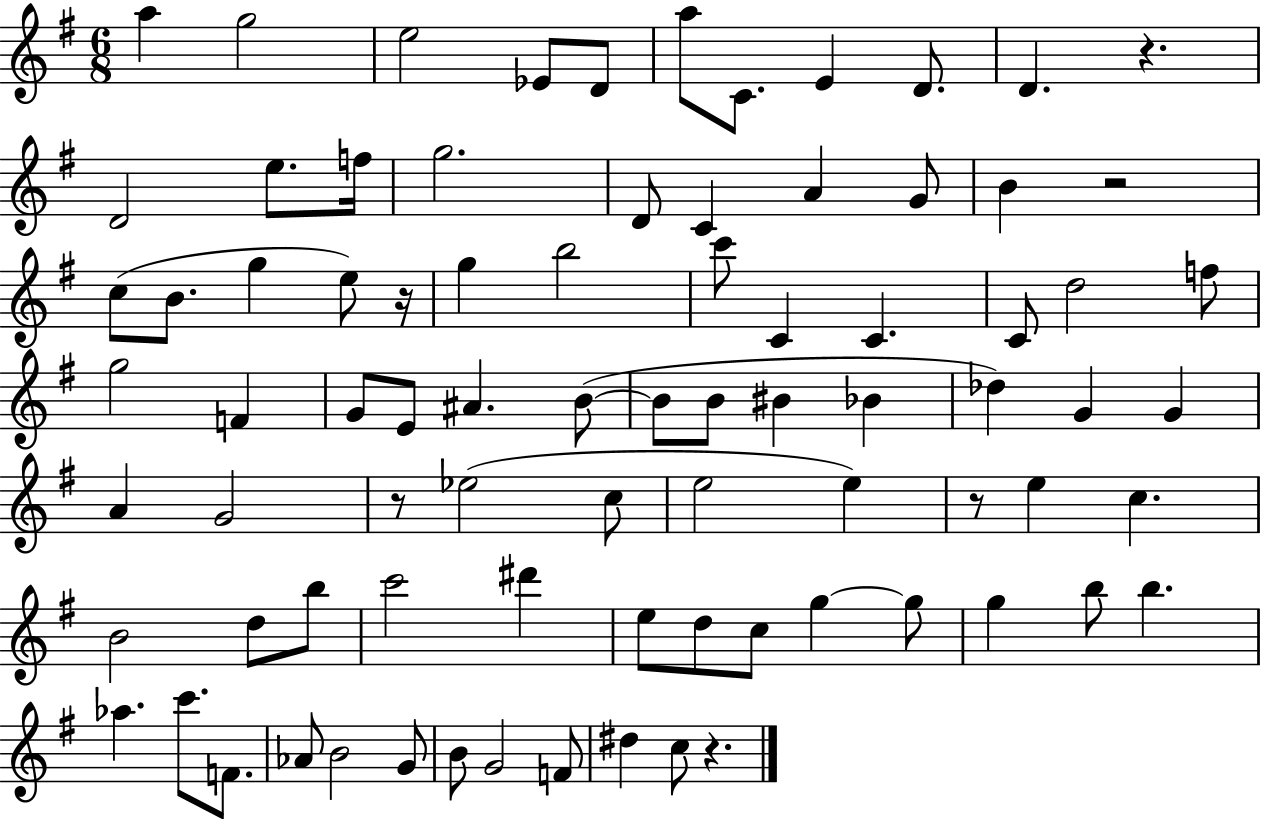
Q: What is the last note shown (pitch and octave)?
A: C5